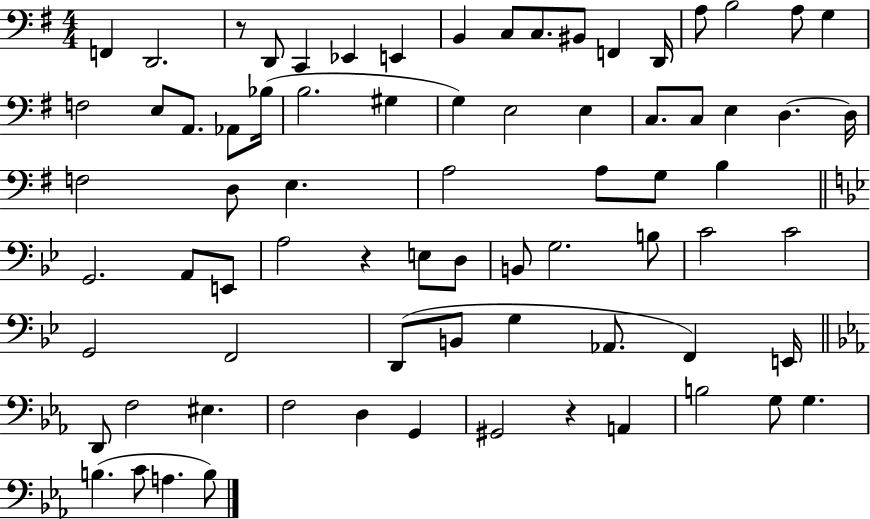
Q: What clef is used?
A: bass